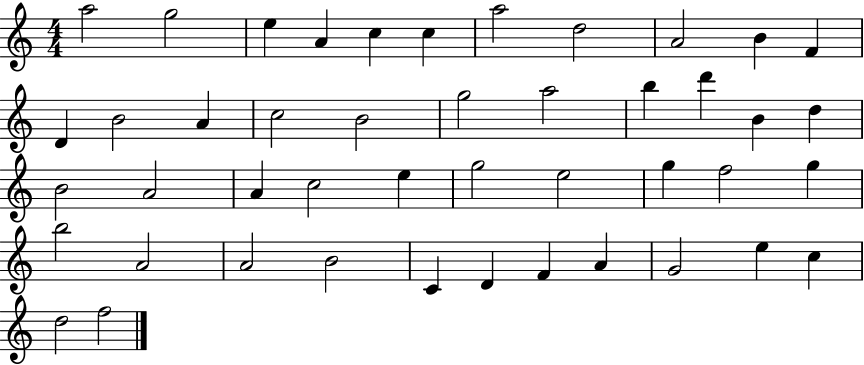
{
  \clef treble
  \numericTimeSignature
  \time 4/4
  \key c \major
  a''2 g''2 | e''4 a'4 c''4 c''4 | a''2 d''2 | a'2 b'4 f'4 | \break d'4 b'2 a'4 | c''2 b'2 | g''2 a''2 | b''4 d'''4 b'4 d''4 | \break b'2 a'2 | a'4 c''2 e''4 | g''2 e''2 | g''4 f''2 g''4 | \break b''2 a'2 | a'2 b'2 | c'4 d'4 f'4 a'4 | g'2 e''4 c''4 | \break d''2 f''2 | \bar "|."
}